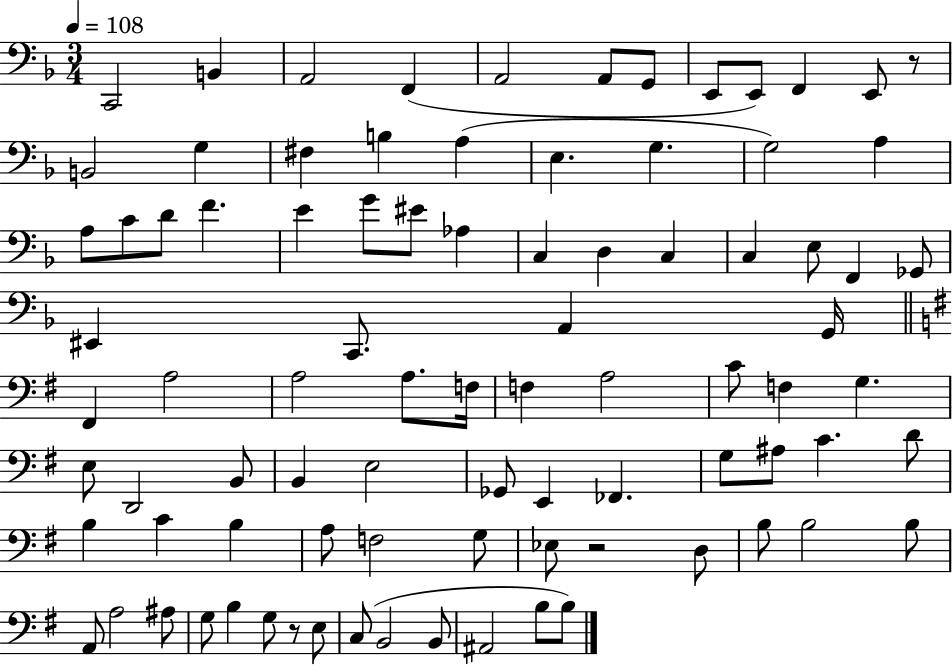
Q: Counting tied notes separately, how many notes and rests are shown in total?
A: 88